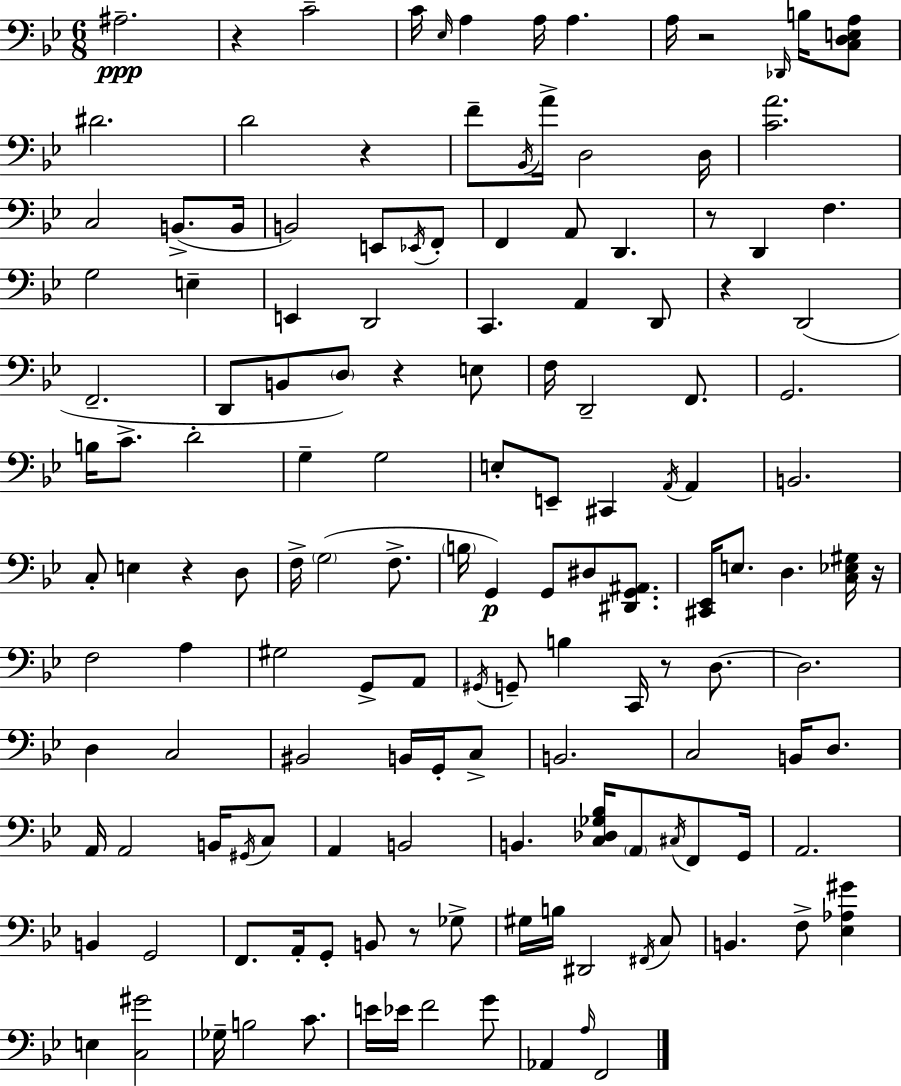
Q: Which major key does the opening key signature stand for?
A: Bb major